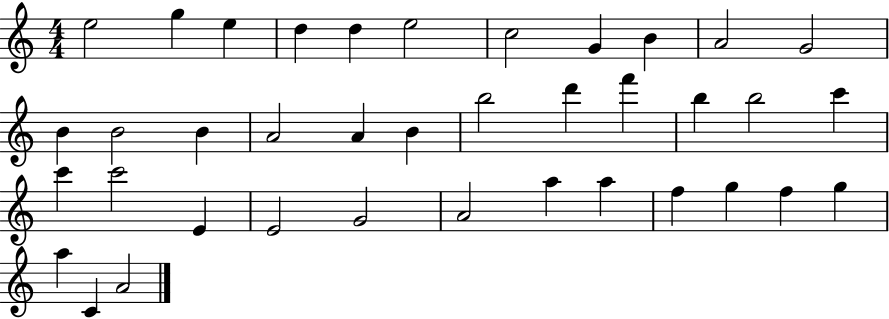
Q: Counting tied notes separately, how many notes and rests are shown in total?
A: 38